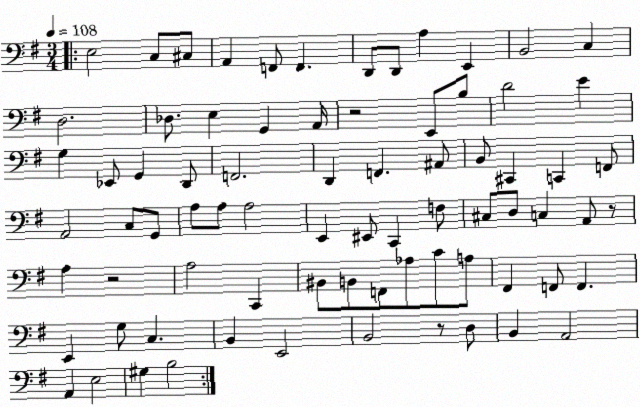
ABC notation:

X:1
T:
M:3/4
L:1/8
Q:1/4=108
K:G clef=bass
|: E,4 C, ^C, | A,,2 =F,, =F,,3 | D,, D,, A,2 E,,2 | B,,4 C,2 |
D,6 | _D,3/2 E,2 G,,2 A,,/2 | z4 E,, B, | D4 E2 |
G,2 _E,, G,,2 D,, | =F,,6 | D,,2 =F,,3 ^A,, | B,, ^C,,2 =C,,2 =F,, |
A,,4 C, G,, | A, A, A,4 | E,,2 ^E,, C,,2 =F, | ^C, D, =C,2 A,, z |
A,2 z4 | A,4 C,,2 | ^B,, =B,, =F,, _A, C =A, | F,,2 =F,, =F,,3 |
E,,2 G, C,3 | B,,2 E,,4 | B,,4 z D, | B,,2 A,,4 |
A,,2 E,4 | ^G,2 B,4 :|